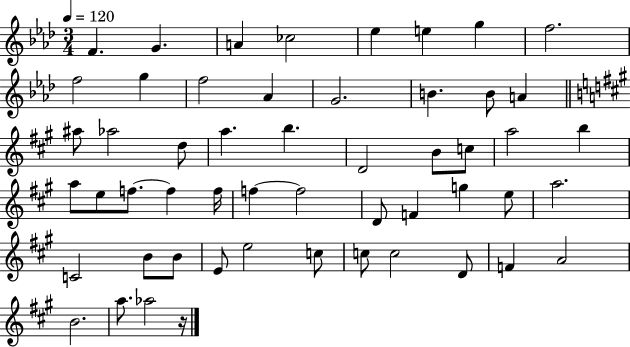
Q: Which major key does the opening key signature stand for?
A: Ab major